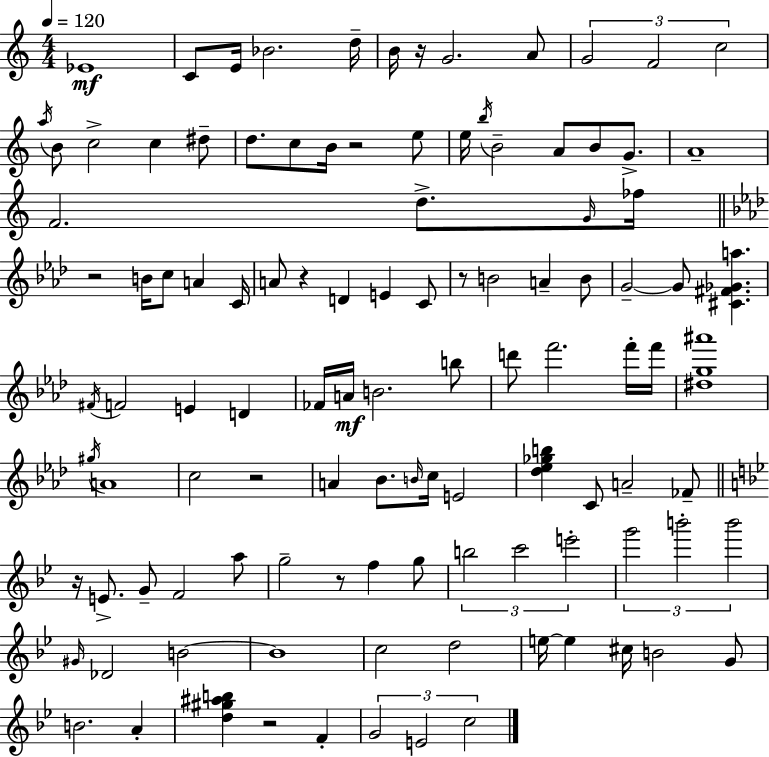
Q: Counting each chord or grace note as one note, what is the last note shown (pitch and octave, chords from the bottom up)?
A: C5